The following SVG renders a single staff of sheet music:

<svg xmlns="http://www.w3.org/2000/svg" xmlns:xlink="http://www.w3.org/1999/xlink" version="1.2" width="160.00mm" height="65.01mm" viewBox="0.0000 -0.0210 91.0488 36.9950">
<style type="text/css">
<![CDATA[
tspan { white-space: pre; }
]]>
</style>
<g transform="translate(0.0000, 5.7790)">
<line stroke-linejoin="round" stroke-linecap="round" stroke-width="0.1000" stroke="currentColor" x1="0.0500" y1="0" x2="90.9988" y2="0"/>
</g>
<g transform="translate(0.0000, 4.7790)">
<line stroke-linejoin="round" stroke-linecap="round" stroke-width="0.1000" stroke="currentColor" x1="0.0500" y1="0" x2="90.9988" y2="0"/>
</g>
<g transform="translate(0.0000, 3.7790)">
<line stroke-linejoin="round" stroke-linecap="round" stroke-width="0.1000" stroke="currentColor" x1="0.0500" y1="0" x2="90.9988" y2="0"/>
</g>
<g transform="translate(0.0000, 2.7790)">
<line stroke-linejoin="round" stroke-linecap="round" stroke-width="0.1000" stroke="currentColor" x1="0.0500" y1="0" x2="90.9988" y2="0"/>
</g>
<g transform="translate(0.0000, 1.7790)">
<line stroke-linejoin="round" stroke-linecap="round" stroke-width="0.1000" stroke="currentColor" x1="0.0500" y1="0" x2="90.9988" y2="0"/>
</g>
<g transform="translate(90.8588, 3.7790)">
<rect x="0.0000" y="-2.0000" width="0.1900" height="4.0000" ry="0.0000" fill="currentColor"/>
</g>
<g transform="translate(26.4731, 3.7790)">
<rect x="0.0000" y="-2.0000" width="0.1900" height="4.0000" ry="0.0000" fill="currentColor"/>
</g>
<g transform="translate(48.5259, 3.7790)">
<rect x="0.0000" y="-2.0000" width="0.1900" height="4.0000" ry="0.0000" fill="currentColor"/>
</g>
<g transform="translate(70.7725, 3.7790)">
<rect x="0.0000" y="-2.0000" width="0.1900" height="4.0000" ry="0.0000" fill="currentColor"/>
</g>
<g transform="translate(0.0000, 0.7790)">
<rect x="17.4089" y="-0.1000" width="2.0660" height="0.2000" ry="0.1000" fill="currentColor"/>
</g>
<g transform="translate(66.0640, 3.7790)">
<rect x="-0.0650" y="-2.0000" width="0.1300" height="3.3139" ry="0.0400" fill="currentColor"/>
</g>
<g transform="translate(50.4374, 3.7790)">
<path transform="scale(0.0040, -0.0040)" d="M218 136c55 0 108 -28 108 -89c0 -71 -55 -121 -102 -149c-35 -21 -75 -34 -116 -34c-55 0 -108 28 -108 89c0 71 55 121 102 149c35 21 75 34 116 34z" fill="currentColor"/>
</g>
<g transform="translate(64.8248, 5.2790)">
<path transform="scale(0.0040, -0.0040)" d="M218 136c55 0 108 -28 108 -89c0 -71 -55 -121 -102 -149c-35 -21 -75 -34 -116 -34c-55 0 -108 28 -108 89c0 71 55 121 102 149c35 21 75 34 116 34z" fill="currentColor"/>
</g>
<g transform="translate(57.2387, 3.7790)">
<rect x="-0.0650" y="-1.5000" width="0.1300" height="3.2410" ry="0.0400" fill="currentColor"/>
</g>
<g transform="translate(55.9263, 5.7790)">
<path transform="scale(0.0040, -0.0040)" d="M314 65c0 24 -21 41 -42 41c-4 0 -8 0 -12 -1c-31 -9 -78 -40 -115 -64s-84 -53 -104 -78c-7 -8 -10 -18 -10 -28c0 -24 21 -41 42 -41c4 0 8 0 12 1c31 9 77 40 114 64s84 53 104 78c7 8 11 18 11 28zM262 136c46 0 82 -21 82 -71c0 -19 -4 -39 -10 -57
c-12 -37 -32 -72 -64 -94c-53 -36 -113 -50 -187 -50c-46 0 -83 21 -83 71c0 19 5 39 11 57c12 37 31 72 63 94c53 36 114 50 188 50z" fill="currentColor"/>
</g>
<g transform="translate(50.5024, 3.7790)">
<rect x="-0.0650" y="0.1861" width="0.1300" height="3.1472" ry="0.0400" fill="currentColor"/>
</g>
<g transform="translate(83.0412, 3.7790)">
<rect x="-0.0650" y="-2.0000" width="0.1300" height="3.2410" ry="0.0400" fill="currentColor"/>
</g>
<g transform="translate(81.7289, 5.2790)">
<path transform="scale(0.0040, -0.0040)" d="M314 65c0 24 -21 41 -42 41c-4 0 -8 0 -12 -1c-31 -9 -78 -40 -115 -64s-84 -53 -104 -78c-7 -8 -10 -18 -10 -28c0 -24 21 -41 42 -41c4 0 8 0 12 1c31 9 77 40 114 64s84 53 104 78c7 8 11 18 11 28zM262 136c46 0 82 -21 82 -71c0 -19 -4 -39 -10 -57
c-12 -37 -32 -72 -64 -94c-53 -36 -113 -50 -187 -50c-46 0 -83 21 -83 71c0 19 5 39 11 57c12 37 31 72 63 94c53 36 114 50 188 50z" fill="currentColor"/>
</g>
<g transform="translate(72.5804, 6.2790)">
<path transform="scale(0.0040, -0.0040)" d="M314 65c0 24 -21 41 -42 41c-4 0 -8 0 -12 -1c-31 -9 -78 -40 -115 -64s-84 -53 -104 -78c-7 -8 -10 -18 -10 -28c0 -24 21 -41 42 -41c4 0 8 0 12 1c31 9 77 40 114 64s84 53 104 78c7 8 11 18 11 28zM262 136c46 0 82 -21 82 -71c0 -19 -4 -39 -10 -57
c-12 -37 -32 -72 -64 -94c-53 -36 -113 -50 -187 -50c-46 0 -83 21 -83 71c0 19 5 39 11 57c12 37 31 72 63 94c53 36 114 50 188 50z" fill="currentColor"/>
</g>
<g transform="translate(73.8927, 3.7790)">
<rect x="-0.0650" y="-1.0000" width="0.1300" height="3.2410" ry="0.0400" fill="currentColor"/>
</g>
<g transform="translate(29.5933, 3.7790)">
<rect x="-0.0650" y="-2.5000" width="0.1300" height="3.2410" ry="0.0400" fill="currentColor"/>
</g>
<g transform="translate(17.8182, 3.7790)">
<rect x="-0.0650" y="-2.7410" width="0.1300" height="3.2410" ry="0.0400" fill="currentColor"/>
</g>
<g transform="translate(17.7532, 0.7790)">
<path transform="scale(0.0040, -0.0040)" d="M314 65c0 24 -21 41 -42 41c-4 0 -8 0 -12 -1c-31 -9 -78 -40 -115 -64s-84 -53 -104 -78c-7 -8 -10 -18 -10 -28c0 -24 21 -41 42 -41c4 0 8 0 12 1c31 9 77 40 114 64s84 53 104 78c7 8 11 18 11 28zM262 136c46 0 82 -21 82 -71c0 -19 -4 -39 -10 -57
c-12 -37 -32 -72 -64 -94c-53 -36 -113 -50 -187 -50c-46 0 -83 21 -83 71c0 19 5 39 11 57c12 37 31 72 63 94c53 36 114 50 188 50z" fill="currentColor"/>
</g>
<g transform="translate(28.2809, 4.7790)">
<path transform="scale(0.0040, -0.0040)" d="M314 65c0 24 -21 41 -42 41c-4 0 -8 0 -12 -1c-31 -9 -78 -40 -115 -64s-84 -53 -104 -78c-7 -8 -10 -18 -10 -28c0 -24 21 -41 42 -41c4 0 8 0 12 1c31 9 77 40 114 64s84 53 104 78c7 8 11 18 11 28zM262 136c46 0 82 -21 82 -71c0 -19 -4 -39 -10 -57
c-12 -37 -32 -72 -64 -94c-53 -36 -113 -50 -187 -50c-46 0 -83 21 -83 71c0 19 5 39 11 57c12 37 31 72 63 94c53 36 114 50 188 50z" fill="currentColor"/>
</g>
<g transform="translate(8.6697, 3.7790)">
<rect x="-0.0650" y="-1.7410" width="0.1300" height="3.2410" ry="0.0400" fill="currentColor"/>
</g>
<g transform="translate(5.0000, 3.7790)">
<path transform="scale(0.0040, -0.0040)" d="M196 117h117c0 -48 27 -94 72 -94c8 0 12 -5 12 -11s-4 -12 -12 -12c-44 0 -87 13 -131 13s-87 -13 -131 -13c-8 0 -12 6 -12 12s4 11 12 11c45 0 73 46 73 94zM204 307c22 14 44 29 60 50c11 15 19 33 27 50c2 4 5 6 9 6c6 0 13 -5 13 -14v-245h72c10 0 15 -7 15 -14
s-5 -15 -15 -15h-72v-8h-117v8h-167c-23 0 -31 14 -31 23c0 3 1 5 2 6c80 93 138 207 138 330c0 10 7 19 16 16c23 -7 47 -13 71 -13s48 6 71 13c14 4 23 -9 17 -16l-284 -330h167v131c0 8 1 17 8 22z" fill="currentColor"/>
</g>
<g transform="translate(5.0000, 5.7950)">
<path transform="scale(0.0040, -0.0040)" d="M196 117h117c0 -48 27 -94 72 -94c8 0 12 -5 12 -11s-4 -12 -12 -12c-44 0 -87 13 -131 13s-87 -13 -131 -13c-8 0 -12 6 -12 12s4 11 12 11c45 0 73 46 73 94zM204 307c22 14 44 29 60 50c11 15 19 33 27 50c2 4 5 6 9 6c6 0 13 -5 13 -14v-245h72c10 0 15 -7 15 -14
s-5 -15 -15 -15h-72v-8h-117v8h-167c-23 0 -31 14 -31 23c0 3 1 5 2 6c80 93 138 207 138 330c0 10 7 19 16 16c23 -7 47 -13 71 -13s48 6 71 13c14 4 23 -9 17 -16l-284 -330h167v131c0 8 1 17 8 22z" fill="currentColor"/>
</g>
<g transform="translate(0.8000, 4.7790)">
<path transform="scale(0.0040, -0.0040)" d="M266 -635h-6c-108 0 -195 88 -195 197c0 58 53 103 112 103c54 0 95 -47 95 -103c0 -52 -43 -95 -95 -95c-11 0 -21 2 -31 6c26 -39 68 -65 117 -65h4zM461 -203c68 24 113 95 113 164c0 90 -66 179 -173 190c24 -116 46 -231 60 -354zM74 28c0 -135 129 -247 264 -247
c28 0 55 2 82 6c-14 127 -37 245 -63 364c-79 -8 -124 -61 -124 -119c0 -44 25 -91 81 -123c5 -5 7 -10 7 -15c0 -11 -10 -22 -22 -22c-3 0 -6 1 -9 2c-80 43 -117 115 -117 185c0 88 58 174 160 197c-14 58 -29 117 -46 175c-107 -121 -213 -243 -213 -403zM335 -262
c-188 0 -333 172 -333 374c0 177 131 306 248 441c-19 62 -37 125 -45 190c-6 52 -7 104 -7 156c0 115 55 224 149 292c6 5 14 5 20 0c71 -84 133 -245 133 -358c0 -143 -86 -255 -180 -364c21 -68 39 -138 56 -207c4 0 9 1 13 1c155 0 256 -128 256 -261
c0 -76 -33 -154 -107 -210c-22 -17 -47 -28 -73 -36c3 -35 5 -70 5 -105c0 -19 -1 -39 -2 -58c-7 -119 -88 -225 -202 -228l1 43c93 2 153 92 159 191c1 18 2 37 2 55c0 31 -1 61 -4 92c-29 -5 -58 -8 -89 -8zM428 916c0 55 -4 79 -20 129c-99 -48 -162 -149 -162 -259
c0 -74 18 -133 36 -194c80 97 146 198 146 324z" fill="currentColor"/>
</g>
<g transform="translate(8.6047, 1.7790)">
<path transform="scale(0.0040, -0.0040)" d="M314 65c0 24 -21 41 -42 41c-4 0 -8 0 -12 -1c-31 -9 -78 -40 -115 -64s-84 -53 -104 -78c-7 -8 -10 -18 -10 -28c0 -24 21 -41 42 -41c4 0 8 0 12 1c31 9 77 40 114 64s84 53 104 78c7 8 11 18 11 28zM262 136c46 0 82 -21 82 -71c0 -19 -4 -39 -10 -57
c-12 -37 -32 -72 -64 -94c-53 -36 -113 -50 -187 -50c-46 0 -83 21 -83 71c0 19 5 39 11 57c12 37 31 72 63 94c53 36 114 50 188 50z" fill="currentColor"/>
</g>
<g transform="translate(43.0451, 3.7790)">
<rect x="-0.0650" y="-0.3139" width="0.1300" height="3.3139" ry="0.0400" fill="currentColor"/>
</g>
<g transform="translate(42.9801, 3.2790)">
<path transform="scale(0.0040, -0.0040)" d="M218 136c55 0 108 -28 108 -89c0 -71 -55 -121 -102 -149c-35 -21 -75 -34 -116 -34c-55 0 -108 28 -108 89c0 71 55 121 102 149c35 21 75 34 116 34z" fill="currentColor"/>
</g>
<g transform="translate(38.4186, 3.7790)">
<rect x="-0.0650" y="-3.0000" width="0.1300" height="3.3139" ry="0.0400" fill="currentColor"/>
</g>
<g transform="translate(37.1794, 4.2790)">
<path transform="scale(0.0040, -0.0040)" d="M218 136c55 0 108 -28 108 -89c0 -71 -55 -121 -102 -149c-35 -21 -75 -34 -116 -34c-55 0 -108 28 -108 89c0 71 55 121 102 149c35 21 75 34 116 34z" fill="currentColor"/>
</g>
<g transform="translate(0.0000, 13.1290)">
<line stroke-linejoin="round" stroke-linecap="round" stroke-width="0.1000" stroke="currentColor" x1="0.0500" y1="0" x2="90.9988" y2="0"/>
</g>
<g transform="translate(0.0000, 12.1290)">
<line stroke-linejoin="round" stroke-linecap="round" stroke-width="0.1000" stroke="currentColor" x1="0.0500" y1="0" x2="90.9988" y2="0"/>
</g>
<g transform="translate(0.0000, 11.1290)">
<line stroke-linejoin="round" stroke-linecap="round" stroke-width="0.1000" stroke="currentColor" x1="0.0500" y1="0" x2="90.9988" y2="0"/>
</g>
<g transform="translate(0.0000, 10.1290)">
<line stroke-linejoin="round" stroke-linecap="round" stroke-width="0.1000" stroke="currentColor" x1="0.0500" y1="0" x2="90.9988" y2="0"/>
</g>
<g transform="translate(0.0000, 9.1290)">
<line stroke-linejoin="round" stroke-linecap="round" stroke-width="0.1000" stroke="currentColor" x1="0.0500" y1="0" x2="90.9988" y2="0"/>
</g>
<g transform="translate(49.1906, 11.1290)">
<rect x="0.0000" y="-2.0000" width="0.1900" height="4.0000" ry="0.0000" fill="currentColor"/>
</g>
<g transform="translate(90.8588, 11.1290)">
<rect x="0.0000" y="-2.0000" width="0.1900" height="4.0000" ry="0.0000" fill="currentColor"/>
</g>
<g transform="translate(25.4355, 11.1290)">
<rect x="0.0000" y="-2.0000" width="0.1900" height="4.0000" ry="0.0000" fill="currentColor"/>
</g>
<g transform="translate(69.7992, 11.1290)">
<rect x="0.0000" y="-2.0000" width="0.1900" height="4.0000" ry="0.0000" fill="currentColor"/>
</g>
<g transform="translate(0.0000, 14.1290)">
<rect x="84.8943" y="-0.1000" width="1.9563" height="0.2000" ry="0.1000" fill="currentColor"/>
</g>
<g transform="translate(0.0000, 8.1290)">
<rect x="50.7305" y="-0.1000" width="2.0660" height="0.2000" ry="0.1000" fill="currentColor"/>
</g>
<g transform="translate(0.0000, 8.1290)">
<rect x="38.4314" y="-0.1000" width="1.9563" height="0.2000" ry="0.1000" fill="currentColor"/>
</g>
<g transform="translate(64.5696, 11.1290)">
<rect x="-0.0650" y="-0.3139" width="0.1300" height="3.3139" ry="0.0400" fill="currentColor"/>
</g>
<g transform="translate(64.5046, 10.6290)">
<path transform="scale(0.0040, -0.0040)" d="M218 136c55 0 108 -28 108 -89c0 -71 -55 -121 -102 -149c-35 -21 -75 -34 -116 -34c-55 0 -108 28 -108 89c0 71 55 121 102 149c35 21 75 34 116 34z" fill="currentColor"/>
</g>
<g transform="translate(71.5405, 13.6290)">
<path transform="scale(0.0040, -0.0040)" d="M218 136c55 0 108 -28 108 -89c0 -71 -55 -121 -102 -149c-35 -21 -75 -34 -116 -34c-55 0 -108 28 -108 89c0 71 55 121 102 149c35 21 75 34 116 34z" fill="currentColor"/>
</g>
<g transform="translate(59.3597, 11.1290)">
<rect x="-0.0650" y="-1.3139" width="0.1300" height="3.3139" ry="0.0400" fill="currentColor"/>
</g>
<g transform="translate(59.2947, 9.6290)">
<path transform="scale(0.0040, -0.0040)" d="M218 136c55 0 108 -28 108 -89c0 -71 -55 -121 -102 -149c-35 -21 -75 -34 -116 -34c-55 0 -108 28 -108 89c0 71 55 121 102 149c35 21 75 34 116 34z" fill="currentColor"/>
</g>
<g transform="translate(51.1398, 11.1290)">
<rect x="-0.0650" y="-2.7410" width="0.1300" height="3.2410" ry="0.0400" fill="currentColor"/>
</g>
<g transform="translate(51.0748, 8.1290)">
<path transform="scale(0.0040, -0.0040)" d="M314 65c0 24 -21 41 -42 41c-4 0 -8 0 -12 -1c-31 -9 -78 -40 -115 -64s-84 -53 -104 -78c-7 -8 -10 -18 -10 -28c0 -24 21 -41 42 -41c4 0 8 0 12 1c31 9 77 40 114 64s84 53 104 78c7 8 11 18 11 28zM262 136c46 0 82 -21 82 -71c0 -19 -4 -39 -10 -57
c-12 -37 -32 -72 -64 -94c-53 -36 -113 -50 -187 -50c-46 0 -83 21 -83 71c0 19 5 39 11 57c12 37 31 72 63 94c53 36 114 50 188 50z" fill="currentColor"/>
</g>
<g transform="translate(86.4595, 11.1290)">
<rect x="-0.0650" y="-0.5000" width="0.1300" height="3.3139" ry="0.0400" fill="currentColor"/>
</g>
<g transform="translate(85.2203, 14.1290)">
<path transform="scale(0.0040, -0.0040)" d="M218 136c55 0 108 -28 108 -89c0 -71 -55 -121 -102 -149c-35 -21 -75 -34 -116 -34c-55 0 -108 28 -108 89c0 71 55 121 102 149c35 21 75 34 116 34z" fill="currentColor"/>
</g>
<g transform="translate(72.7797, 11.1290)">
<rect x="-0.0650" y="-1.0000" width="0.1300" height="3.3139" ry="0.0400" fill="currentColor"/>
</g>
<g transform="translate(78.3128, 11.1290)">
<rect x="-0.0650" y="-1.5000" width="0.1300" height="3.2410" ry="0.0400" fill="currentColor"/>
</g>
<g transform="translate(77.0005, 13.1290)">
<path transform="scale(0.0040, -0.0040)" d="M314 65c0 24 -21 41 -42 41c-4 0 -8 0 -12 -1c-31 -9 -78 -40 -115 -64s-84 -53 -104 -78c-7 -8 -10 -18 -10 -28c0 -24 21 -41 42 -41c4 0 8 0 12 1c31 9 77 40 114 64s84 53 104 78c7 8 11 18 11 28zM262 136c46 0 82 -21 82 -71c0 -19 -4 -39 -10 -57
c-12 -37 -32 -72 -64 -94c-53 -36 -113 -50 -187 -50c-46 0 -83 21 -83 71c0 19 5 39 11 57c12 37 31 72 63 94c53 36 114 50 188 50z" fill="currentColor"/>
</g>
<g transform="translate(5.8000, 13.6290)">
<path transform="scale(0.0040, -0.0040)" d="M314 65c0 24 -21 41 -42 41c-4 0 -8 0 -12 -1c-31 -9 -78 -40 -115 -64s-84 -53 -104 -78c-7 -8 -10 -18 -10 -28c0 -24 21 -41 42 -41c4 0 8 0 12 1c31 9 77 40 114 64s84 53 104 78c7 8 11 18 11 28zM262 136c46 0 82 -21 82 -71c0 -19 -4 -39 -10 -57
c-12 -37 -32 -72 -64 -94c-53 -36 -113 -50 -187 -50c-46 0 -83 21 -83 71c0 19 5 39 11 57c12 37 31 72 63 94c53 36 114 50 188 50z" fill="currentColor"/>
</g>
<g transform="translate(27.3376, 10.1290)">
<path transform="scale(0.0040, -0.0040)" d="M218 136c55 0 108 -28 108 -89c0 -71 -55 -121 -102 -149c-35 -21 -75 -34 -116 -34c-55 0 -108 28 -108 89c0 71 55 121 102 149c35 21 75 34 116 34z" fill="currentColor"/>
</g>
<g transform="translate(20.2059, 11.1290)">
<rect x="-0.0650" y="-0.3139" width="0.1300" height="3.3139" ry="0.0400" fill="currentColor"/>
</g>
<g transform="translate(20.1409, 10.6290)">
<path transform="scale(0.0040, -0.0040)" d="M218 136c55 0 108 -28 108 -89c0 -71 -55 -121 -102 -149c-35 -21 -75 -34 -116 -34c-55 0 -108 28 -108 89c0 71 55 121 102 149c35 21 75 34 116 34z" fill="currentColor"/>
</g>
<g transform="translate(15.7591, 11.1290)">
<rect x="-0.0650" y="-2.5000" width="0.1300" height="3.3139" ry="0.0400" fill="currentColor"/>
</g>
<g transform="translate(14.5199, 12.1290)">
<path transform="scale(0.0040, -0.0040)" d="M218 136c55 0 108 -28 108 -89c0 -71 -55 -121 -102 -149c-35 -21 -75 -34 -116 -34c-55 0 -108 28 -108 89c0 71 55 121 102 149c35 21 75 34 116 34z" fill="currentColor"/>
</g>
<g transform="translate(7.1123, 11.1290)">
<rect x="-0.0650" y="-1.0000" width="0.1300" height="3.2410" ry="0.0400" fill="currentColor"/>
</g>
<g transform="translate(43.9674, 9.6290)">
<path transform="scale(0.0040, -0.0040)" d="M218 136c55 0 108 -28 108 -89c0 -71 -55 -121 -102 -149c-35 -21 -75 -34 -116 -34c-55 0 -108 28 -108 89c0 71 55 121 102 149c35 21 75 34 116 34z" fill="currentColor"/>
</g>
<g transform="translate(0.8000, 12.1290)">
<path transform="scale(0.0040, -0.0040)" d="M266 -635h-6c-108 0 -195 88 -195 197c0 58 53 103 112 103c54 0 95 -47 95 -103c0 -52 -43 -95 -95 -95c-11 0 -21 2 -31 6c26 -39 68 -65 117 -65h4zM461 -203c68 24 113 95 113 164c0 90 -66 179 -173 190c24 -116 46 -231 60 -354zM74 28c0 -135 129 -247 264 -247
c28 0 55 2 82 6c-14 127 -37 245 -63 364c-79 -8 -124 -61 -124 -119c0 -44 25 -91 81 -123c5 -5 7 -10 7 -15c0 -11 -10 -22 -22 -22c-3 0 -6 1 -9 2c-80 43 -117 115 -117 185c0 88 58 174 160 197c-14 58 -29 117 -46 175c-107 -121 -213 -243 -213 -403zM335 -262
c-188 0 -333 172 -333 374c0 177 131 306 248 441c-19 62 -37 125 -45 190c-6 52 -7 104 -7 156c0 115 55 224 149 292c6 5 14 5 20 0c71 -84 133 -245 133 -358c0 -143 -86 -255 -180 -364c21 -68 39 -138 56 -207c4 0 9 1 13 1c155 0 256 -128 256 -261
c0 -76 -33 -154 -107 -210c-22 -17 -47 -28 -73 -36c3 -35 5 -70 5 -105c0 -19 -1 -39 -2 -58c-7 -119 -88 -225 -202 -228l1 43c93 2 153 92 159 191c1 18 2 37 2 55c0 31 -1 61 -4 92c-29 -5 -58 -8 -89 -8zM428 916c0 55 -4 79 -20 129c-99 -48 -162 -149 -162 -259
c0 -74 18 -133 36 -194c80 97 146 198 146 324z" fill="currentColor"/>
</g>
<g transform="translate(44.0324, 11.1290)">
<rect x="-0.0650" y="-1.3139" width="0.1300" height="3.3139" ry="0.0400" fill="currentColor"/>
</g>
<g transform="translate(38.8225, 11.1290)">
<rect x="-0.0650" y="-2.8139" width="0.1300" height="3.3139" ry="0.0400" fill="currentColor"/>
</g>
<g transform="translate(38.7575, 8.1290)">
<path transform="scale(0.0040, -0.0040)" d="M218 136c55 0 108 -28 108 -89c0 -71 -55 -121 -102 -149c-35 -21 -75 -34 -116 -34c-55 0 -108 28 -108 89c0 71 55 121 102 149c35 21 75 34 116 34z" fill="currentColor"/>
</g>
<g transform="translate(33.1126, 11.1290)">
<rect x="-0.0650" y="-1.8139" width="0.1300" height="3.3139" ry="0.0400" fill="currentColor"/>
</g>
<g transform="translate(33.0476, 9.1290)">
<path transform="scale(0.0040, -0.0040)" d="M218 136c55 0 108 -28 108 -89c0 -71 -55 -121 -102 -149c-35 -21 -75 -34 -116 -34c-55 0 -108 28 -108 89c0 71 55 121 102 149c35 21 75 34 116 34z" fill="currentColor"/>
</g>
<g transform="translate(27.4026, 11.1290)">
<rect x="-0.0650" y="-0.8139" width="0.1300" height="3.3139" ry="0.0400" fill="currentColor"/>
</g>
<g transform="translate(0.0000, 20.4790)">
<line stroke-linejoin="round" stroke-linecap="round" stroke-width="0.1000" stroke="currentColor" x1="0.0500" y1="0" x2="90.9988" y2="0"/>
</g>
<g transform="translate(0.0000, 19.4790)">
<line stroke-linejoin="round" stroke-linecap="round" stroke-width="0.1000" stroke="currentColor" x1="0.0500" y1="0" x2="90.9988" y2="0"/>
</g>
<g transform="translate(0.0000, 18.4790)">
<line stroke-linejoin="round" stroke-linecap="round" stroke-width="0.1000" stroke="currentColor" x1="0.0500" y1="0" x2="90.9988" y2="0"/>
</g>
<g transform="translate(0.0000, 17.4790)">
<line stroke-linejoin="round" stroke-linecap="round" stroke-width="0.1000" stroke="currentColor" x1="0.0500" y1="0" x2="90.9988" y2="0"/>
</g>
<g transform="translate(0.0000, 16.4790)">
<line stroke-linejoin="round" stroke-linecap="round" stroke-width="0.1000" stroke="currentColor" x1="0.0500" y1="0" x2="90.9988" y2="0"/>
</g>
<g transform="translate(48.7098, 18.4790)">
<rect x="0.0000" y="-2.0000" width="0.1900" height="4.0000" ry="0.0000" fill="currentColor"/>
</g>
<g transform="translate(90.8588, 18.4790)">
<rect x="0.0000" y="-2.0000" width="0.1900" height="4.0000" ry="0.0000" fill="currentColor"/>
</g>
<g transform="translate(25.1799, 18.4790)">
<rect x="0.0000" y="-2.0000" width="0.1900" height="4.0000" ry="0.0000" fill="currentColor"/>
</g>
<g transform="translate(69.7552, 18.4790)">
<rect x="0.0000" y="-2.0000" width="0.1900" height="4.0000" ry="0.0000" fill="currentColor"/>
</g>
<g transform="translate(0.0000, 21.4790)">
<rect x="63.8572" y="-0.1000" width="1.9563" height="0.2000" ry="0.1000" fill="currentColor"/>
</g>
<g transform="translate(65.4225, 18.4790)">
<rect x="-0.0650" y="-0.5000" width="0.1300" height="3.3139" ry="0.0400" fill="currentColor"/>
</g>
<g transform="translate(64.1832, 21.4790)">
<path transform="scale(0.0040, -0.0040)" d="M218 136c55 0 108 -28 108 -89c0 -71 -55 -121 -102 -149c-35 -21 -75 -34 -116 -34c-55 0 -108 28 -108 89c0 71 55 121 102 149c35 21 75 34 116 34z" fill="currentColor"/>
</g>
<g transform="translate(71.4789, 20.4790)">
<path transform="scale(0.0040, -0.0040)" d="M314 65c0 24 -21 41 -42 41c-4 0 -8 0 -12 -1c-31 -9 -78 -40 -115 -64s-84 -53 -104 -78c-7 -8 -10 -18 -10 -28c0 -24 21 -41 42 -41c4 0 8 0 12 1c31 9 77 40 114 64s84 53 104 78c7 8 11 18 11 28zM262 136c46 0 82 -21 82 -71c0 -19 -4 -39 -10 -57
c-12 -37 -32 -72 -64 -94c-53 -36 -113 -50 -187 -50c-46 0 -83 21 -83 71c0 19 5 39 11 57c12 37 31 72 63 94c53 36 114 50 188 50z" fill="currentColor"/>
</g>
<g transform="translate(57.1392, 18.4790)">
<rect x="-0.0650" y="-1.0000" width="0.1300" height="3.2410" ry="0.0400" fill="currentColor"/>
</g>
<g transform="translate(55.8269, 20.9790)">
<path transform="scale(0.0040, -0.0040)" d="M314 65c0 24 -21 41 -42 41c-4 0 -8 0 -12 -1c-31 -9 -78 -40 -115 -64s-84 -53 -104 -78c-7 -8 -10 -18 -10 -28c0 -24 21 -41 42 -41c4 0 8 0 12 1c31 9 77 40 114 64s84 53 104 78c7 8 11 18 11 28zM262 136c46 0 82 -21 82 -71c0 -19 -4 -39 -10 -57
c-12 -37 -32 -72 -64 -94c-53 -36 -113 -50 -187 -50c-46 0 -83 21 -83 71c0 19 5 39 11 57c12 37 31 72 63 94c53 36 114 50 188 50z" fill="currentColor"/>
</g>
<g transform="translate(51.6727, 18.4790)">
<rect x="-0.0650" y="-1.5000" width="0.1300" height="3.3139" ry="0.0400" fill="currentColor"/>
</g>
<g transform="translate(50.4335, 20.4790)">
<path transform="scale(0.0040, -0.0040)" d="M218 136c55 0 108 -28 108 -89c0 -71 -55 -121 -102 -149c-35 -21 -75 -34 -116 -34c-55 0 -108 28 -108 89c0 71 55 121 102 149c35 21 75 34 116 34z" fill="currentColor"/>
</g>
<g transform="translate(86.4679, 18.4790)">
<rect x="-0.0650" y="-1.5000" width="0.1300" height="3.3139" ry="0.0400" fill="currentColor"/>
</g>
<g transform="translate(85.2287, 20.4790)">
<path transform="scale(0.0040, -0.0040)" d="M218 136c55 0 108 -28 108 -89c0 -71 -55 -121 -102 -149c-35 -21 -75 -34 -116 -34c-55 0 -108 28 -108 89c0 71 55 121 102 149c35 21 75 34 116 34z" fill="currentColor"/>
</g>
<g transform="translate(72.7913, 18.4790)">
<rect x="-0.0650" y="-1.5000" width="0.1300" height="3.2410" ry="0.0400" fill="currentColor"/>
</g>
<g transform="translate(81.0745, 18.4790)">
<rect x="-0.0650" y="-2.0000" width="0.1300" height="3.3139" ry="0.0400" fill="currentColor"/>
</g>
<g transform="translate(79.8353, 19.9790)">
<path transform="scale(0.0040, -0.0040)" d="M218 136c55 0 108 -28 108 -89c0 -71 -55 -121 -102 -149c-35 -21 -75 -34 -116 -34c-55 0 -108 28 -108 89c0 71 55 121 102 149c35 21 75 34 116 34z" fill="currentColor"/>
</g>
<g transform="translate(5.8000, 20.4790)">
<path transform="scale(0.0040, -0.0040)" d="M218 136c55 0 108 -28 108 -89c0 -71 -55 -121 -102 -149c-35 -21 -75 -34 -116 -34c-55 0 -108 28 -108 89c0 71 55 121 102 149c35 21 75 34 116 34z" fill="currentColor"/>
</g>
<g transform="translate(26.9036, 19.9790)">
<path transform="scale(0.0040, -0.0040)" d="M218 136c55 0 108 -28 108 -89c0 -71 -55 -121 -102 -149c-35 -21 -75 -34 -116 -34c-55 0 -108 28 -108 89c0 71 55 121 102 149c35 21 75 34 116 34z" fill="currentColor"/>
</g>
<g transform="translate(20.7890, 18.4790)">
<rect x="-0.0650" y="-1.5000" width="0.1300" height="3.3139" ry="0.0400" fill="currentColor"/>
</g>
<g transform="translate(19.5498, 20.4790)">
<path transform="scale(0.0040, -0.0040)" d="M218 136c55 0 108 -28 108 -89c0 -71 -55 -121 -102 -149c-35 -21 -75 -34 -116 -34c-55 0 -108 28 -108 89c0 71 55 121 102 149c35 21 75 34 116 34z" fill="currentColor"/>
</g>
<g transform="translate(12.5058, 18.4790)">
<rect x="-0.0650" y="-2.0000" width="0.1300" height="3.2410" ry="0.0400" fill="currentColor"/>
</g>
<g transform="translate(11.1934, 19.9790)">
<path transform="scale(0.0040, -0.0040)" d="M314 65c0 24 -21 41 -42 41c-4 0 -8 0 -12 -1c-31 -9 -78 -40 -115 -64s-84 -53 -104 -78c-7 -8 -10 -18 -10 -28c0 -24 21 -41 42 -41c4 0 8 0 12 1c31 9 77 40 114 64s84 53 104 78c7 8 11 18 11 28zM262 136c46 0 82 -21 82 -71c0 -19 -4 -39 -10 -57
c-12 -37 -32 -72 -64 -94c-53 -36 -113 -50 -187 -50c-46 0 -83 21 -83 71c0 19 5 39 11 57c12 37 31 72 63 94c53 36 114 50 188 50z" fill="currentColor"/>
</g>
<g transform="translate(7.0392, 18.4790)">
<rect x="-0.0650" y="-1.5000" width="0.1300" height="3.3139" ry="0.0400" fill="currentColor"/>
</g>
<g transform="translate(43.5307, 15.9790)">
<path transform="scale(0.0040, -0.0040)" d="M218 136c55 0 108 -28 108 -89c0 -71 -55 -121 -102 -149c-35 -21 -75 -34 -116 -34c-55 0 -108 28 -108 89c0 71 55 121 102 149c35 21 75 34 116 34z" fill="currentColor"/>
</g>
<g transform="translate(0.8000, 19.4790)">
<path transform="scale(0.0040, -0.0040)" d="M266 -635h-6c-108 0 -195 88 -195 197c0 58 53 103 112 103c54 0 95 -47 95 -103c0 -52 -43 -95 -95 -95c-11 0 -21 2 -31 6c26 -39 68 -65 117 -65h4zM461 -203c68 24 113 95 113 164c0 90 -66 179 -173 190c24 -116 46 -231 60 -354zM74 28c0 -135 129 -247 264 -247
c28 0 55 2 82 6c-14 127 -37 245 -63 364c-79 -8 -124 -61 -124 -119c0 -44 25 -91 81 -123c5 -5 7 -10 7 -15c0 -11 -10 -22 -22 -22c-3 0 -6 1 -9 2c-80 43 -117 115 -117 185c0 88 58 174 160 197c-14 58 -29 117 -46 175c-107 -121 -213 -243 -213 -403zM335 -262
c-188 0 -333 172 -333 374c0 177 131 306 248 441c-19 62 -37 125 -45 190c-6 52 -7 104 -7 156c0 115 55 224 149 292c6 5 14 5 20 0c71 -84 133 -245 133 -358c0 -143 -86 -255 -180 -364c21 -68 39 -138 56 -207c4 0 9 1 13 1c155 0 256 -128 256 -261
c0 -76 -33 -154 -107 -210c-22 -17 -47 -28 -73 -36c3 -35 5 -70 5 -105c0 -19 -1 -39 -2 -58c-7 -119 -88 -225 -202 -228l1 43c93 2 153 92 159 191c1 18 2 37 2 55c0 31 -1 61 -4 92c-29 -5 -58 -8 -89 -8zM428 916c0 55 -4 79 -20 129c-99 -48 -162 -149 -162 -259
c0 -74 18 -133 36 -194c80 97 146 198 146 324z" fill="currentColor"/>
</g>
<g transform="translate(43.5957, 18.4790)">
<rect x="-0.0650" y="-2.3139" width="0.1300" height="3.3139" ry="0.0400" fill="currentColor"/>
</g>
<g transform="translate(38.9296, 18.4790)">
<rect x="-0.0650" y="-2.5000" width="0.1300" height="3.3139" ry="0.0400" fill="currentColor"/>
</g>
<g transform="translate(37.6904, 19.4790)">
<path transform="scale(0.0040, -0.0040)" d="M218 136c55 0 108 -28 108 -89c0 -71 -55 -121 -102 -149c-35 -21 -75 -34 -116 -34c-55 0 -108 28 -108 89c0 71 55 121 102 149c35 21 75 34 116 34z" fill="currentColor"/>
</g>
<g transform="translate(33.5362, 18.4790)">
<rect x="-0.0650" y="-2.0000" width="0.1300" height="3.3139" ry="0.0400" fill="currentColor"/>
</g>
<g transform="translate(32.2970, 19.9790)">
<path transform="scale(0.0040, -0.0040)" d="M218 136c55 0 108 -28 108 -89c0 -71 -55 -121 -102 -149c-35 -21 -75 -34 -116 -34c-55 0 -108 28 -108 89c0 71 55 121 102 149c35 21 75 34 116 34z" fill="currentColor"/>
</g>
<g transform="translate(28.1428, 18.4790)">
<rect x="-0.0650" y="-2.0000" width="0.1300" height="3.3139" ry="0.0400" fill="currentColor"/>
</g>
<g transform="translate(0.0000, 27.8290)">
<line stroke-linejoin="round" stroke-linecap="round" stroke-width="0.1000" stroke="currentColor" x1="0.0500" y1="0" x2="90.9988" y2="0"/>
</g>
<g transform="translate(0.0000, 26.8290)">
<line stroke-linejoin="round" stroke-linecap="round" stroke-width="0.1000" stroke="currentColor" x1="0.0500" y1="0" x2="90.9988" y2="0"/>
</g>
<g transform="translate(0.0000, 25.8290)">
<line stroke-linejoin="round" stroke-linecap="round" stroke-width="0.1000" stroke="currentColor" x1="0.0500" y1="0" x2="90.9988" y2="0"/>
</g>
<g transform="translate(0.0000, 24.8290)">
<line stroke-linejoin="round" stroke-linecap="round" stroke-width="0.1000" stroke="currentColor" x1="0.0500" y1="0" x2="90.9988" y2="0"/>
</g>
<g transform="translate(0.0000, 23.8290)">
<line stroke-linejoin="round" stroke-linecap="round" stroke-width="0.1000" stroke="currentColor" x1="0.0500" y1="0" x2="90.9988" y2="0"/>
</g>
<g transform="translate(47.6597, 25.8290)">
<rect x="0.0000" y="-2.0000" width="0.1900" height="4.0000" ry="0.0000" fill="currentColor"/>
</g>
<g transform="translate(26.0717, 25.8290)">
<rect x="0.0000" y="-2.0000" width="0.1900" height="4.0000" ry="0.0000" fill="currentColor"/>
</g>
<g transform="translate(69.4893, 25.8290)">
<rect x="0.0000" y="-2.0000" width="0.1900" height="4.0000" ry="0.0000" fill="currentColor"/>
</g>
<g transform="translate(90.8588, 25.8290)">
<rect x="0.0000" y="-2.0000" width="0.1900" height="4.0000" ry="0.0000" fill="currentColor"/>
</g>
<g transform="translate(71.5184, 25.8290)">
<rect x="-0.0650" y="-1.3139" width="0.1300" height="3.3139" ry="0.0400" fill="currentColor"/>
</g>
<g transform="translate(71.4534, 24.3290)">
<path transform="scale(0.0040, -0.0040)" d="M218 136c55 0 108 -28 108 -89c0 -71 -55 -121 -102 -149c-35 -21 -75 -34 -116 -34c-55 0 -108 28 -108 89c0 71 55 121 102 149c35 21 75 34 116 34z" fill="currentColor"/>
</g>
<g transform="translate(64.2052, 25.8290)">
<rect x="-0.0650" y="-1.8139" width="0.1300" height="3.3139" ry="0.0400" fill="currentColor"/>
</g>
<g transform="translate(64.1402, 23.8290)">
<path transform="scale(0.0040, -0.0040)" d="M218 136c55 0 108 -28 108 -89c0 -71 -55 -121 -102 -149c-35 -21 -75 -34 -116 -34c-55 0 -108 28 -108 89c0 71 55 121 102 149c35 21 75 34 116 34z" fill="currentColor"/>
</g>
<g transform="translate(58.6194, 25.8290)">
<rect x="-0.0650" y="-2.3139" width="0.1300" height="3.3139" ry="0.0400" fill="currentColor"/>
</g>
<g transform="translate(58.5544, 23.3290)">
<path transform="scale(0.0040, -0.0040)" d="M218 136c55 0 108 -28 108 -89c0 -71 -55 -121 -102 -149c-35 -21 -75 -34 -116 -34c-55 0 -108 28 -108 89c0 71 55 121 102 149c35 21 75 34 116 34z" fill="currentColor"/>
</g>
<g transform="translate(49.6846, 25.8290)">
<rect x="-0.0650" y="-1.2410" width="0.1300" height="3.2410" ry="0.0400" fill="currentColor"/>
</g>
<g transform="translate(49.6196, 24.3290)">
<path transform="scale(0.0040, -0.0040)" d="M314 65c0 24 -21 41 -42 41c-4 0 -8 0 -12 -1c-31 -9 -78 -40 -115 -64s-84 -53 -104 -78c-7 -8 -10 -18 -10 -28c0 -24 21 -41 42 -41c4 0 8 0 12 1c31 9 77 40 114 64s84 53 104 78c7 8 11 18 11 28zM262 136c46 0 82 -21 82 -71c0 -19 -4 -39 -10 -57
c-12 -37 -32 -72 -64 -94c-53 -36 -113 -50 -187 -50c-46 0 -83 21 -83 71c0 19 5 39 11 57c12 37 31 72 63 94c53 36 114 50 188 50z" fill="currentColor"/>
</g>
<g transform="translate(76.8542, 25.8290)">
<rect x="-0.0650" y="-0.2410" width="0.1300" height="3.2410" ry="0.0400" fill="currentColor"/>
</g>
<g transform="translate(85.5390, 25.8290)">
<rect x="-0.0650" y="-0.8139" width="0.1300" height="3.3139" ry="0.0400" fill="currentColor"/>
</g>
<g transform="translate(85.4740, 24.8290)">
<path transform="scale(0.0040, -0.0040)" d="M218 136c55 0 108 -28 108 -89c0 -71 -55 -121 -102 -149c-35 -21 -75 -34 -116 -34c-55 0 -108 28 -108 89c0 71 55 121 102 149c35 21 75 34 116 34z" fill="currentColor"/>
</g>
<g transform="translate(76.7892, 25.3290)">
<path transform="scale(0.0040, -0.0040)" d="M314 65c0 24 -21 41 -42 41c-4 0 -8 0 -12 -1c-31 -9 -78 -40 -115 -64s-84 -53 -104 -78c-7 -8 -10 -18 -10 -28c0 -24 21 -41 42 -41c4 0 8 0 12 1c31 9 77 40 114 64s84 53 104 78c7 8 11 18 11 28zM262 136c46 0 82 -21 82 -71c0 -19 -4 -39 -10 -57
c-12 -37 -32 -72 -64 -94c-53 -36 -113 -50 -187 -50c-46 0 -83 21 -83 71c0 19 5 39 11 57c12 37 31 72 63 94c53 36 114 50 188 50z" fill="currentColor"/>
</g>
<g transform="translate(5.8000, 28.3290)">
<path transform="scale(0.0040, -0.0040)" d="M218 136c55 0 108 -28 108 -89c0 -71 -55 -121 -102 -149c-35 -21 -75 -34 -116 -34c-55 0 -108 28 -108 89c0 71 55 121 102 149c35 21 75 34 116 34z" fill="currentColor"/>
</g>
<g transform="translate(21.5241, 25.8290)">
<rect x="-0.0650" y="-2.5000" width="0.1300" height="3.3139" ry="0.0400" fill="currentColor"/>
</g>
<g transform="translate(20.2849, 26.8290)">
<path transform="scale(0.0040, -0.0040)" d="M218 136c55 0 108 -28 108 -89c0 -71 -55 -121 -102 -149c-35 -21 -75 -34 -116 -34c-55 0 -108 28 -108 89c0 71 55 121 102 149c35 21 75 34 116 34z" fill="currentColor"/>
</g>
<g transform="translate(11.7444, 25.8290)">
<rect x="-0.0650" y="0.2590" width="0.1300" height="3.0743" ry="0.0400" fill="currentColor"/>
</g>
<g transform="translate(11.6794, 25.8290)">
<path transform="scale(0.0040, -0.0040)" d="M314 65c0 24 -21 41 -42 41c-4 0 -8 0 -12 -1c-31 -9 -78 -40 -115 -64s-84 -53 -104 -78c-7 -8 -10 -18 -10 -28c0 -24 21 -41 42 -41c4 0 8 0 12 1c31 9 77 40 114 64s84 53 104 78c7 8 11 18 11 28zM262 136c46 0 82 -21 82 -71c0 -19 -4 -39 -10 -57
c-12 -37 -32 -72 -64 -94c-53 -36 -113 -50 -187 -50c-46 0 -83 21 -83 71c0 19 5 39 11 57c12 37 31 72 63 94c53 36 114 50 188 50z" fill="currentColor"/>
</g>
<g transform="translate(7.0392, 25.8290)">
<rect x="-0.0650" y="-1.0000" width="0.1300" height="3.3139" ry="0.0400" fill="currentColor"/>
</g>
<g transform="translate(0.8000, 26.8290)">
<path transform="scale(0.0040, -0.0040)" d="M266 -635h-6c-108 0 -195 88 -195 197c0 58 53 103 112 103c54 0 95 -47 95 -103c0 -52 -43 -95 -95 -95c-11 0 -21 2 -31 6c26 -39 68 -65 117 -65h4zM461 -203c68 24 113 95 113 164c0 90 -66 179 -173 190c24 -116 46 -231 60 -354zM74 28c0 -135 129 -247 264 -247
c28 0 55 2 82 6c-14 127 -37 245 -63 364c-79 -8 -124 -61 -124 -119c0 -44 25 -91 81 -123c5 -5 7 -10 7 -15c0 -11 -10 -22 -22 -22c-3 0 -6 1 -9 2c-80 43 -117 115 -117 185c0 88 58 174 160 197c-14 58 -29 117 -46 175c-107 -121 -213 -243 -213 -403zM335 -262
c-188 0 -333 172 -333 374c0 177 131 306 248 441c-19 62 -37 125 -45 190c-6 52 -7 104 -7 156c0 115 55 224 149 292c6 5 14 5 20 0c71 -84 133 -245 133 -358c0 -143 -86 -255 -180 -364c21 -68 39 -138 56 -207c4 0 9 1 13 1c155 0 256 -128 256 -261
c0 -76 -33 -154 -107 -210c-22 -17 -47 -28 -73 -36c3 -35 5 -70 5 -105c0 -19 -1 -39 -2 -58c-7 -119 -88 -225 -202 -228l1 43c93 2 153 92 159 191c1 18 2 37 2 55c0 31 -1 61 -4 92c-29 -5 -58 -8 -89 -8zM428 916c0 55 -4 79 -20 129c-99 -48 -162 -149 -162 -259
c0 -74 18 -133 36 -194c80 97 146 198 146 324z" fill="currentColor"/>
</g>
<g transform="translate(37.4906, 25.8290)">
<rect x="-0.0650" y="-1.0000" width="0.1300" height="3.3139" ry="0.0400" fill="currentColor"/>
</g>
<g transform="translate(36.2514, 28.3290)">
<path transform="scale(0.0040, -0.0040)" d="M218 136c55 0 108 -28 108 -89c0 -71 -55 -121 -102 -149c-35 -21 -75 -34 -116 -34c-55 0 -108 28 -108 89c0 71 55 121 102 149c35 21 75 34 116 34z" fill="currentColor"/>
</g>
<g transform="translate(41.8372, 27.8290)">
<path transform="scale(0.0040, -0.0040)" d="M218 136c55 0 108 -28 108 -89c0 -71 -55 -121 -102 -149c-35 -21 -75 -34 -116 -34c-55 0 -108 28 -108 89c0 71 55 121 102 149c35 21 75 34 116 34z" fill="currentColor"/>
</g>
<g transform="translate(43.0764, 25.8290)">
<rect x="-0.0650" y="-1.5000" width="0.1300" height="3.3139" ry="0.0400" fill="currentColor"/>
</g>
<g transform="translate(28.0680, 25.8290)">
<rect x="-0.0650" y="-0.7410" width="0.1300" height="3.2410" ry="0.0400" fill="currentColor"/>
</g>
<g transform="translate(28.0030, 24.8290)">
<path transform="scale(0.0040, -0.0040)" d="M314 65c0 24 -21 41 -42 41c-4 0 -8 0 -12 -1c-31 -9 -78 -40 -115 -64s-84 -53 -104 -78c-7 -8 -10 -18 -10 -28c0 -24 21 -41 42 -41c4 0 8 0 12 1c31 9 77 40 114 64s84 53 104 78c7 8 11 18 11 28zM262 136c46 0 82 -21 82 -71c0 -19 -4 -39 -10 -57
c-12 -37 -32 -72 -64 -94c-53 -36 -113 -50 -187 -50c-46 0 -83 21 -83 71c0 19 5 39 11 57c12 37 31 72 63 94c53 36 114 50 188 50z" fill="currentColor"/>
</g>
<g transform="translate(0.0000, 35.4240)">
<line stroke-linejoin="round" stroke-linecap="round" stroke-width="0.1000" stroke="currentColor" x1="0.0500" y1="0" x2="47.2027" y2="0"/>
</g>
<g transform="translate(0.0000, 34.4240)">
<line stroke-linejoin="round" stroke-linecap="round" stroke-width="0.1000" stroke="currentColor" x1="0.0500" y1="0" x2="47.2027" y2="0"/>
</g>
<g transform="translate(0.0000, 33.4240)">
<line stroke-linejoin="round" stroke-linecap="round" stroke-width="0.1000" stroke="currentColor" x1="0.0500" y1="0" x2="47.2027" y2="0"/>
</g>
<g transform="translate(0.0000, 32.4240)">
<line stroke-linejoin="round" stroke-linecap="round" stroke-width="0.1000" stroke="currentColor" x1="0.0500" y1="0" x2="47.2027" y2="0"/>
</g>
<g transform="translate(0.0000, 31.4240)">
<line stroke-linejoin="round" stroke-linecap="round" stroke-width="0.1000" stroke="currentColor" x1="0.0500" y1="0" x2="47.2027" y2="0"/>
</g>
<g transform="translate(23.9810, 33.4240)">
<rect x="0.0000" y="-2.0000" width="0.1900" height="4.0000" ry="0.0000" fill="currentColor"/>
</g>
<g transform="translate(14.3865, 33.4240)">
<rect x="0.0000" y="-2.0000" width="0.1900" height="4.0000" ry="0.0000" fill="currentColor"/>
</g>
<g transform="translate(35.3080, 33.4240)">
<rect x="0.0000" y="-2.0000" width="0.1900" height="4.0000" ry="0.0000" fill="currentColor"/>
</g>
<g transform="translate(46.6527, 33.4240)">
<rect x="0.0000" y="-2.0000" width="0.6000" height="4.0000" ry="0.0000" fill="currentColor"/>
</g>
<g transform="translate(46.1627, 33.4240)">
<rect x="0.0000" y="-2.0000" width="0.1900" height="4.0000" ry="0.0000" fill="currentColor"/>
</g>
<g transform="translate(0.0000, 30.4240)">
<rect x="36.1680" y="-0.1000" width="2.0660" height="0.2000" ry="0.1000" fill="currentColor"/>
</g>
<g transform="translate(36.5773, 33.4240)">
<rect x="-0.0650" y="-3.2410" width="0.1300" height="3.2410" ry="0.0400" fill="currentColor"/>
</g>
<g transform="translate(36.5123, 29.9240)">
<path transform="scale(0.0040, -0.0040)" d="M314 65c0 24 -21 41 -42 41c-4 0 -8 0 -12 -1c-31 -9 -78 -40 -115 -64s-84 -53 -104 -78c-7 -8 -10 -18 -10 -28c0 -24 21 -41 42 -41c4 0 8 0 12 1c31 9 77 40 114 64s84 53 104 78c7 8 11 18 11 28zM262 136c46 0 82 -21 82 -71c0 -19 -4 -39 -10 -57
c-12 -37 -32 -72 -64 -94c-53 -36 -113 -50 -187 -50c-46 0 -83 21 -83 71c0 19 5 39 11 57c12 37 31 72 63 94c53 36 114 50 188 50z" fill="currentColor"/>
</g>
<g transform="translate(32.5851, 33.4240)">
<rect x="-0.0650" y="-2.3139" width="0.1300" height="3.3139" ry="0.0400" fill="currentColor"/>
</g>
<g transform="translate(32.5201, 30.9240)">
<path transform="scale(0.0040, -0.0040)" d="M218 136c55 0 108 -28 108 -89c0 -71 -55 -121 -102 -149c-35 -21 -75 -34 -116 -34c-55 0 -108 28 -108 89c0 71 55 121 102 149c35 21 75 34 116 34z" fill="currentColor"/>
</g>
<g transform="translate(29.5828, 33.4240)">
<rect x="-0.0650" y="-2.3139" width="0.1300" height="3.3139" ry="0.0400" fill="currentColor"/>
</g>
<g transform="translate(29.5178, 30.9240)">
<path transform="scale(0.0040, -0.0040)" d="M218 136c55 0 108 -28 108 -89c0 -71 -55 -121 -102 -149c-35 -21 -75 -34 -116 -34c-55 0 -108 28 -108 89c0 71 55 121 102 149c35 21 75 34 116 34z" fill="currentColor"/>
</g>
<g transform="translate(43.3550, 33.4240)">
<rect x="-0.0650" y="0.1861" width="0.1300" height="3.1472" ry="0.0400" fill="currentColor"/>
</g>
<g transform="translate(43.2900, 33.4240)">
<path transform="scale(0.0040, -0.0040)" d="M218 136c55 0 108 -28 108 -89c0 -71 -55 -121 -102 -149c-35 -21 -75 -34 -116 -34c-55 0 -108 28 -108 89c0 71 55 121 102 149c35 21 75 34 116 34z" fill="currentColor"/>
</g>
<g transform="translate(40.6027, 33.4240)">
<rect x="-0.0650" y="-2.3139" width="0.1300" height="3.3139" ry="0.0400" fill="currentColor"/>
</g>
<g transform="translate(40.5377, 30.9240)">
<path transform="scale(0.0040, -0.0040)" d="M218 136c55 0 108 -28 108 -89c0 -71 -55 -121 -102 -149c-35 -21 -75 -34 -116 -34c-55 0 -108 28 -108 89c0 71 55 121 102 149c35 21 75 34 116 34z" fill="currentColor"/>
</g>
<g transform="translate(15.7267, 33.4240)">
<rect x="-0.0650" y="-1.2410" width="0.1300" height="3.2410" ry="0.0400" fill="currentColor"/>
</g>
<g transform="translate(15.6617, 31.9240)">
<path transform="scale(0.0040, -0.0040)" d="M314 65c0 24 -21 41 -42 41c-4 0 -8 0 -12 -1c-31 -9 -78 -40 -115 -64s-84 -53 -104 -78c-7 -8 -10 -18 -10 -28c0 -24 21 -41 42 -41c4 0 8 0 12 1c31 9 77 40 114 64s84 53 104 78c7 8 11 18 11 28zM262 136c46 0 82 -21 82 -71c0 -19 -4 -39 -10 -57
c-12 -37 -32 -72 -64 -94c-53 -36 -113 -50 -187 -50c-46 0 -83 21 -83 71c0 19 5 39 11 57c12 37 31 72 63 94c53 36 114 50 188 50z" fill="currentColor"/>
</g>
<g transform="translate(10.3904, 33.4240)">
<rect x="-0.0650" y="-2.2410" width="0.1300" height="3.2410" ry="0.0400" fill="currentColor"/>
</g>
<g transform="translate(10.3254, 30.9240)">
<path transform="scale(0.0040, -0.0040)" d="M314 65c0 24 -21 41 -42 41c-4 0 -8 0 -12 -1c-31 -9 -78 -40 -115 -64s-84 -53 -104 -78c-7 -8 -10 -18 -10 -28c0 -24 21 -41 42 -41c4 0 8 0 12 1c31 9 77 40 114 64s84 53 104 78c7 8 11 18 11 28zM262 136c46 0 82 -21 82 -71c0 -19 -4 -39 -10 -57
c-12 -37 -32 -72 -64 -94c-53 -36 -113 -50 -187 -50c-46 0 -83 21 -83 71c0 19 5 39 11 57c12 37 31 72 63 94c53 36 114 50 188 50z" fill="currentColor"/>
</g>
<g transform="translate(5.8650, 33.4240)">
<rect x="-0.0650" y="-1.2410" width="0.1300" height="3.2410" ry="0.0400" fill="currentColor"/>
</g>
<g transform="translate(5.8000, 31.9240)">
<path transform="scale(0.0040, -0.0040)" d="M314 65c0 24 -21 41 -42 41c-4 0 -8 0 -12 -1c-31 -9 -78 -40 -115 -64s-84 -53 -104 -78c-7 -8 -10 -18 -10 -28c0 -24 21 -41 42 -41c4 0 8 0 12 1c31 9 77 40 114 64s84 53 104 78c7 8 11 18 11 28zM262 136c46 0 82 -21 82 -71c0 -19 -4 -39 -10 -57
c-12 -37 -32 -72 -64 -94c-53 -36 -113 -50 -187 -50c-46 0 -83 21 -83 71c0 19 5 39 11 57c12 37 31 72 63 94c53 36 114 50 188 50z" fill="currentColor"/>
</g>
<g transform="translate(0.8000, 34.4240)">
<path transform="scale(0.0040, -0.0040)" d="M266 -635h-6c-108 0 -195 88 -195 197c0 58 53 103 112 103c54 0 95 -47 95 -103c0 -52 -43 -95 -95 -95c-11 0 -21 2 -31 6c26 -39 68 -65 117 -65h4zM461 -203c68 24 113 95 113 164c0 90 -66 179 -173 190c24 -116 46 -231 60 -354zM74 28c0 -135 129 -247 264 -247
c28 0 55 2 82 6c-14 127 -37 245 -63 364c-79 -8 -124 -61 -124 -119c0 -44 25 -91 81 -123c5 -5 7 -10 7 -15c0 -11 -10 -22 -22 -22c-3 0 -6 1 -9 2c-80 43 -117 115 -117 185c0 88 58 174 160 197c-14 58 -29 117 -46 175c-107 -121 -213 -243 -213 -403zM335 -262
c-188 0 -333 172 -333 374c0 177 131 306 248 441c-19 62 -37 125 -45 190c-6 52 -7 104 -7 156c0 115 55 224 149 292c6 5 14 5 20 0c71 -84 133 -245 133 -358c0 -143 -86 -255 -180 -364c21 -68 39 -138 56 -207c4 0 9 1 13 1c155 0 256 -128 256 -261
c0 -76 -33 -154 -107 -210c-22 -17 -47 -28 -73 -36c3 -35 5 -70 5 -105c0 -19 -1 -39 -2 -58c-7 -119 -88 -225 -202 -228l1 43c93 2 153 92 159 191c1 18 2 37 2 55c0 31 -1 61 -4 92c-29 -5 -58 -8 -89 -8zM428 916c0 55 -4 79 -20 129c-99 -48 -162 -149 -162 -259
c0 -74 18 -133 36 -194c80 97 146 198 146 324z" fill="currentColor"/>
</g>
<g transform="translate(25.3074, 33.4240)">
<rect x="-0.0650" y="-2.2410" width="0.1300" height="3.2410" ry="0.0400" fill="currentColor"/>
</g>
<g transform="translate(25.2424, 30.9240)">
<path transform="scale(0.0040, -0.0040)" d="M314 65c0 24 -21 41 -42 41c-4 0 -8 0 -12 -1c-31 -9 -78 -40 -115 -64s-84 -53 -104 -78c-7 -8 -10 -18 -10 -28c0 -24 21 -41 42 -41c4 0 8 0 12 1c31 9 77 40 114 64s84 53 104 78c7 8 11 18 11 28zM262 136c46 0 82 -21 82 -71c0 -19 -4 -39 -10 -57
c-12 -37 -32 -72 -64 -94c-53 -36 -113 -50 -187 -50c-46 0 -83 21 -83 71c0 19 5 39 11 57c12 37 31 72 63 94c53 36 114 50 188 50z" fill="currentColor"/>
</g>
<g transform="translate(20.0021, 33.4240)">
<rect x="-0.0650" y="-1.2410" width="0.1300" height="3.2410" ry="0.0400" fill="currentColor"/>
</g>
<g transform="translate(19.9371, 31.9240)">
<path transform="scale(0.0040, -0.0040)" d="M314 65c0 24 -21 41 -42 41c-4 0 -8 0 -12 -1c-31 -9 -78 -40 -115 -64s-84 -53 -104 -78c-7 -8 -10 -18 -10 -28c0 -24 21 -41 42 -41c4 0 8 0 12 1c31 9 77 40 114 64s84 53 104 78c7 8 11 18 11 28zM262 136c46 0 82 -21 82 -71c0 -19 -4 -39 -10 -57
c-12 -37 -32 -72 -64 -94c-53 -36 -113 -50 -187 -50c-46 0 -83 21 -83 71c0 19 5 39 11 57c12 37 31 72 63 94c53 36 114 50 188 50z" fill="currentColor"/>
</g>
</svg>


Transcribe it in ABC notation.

X:1
T:
M:4/4
L:1/8
K:C
f4 a4 | G4 A2 c2 | B2 E4 F2 | D4 F4 |
D4 G2 c2 | d2 f2 a2 e2 | a4 e2 c2 | D2 E4 C2 |
E2 F4 E2 | F2 F2 G2 g2 | E2 D4 C2 | E4 F2 E2 |
D2 B4 G2 | d4 D2 E2 | e4 g2 f2 | e2 c4 d2 |
e4 g4 | e4 e4 | g4 g2 g2 | b4 g2 B2 |]